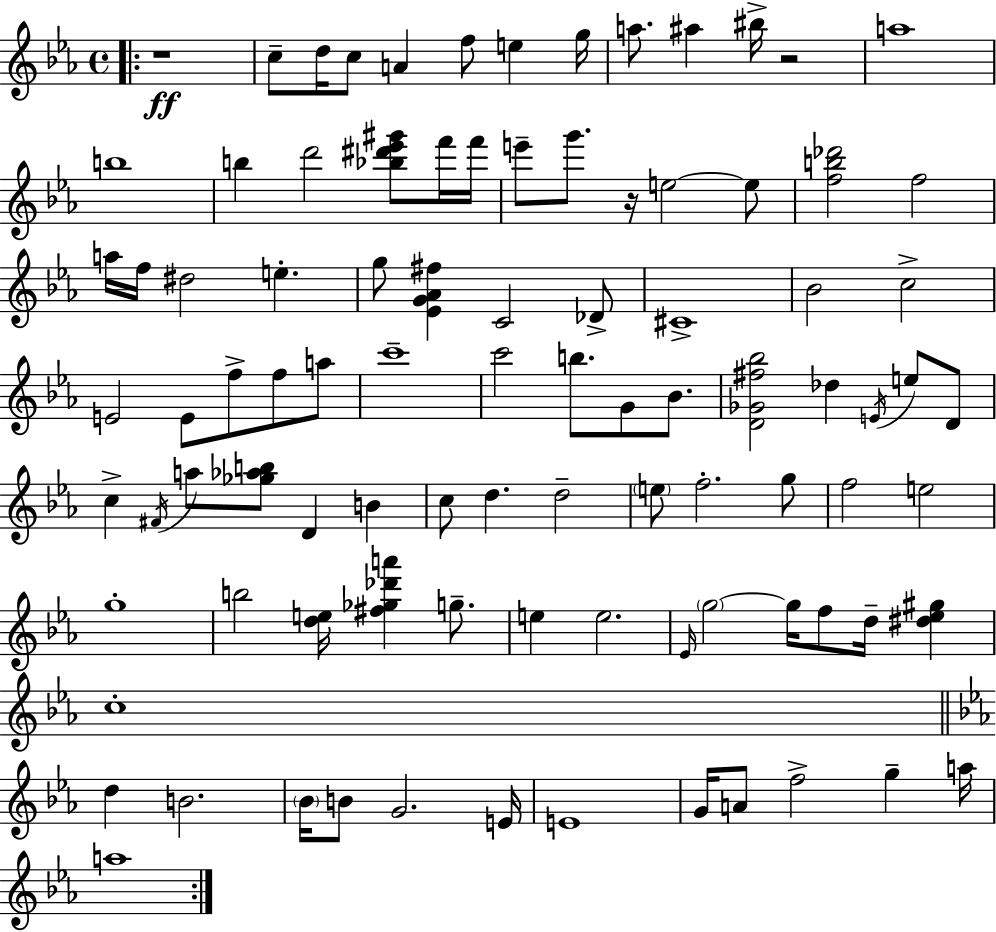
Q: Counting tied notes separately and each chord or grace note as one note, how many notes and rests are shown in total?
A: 93